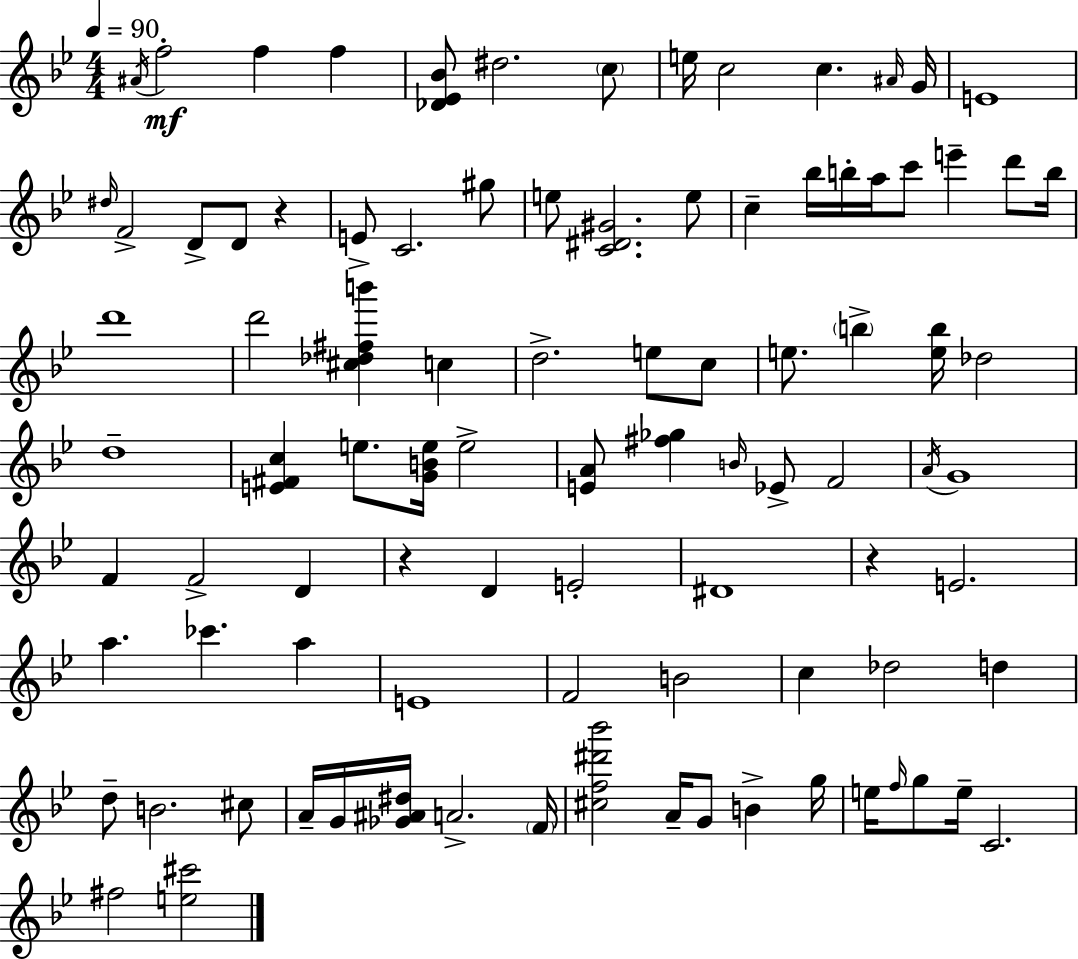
{A#4/s} F5/h F5/q F5/q [Db4,Eb4,Bb4]/e D#5/h. C5/e E5/s C5/h C5/q. {A#4/s} G4/s E4/w {D#5/s} F4/h D4/e D4/e R/q E4/e C4/h. G#5/e E5/e [C4,D#4,G#4]/h. E5/e C5/q Bb5/s B5/s A5/s C6/e E6/q D6/e B5/s D6/w D6/h [C#5,Db5,F#5,B6]/q C5/q D5/h. E5/e C5/e E5/e. B5/q [E5,B5]/s Db5/h D5/w [E4,F#4,C5]/q E5/e. [G4,B4,E5]/s E5/h [E4,A4]/e [F#5,Gb5]/q {B4/s} Eb4/e F4/h {A4/s} G4/w F4/q F4/h D4/q R/q D4/q E4/h D#4/w R/q E4/h. A5/q. Cb6/q. A5/q E4/w F4/h B4/h C5/q Db5/h D5/q D5/e B4/h. C#5/e A4/s G4/s [Gb4,A#4,D#5]/s A4/h. F4/s [C#5,F5,D#6,Bb6]/h A4/s G4/e B4/q G5/s E5/s {F5/s} G5/e E5/s C4/h. F#5/h [E5,C#6]/h